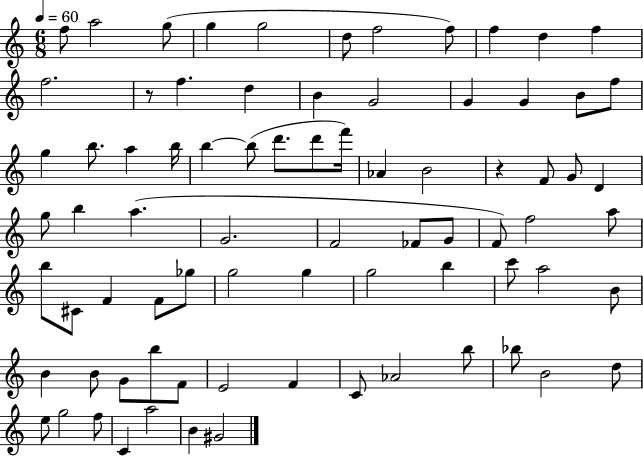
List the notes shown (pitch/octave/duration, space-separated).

F5/e A5/h G5/e G5/q G5/h D5/e F5/h F5/e F5/q D5/q F5/q F5/h. R/e F5/q. D5/q B4/q G4/h G4/q G4/q B4/e F5/e G5/q B5/e. A5/q B5/s B5/q B5/e D6/e. D6/e F6/s Ab4/q B4/h R/q F4/e G4/e D4/q G5/e B5/q A5/q. G4/h. F4/h Fb4/e G4/e F4/e F5/h A5/e B5/e C#4/e F4/q F4/e Gb5/e G5/h G5/q G5/h B5/q C6/e A5/h B4/e B4/q B4/e G4/e B5/e F4/e E4/h F4/q C4/e Ab4/h B5/e Bb5/e B4/h D5/e E5/e G5/h F5/e C4/q A5/h B4/q G#4/h